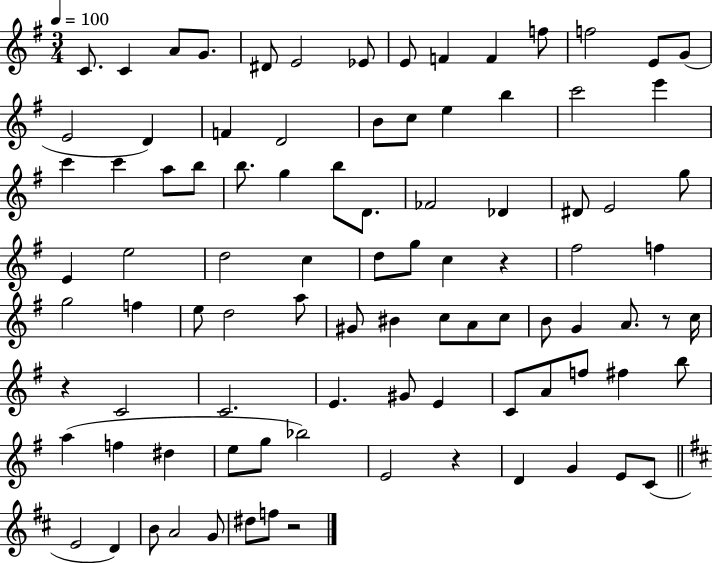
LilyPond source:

{
  \clef treble
  \numericTimeSignature
  \time 3/4
  \key g \major
  \tempo 4 = 100
  c'8. c'4 a'8 g'8. | dis'8 e'2 ees'8 | e'8 f'4 f'4 f''8 | f''2 e'8 g'8( | \break e'2 d'4) | f'4 d'2 | b'8 c''8 e''4 b''4 | c'''2 e'''4 | \break c'''4 c'''4 a''8 b''8 | b''8. g''4 b''8 d'8. | fes'2 des'4 | dis'8 e'2 g''8 | \break e'4 e''2 | d''2 c''4 | d''8 g''8 c''4 r4 | fis''2 f''4 | \break g''2 f''4 | e''8 d''2 a''8 | gis'8 bis'4 c''8 a'8 c''8 | b'8 g'4 a'8. r8 c''16 | \break r4 c'2 | c'2. | e'4. gis'8 e'4 | c'8 a'8 f''8 fis''4 b''8 | \break a''4( f''4 dis''4 | e''8 g''8 bes''2) | e'2 r4 | d'4 g'4 e'8 c'8( | \break \bar "||" \break \key d \major e'2 d'4) | b'8 a'2 g'8 | dis''8 f''8 r2 | \bar "|."
}